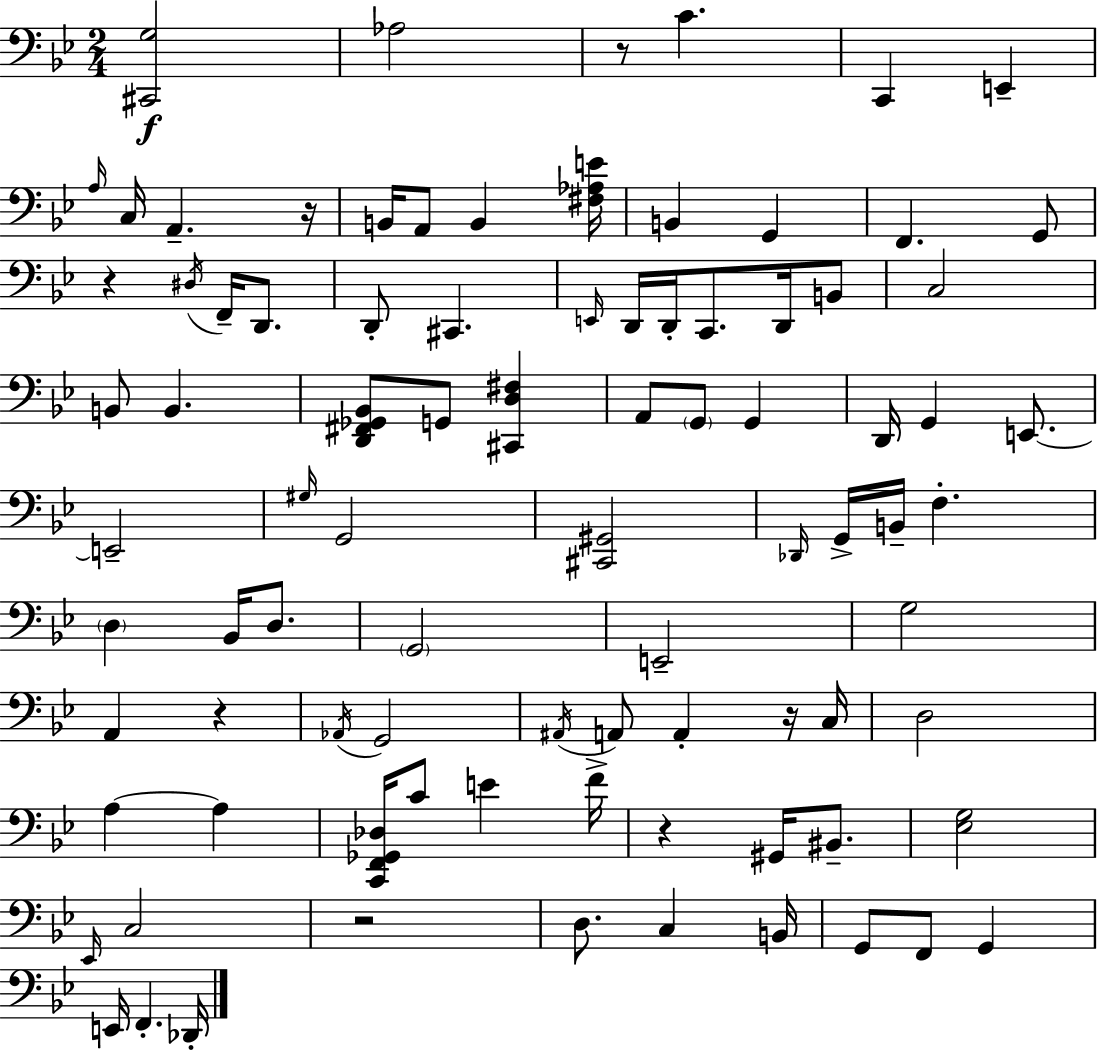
{
  \clef bass
  \numericTimeSignature
  \time 2/4
  \key g \minor
  <cis, g>2\f | aes2 | r8 c'4. | c,4 e,4-- | \break \grace { a16 } c16 a,4.-- r16 | b,16 a,8 b,4 <fis aes e'>16 | b,4 g,4 | f,4. g,8 | \break r4 \acciaccatura { dis16 } f,16-- d,8. | d,8-. cis,4. | \grace { e,16 } d,16 d,16-. c,8. d,16 b,8 | c2 | \break b,8 b,4. | <d, fis, ges, bes,>8 g,8 <cis, d fis>4 | a,8 \parenthesize g,8 g,4 | d,16 g,4 e,8.~ | \break e,2-- | \grace { gis16 } g,2 | <cis, gis,>2 | \grace { des,16 } g,16-> b,16-- f4.-. | \break \parenthesize d4 bes,16 d8. | \parenthesize g,2 | e,2-- | g2 | \break a,4 r4 | \acciaccatura { aes,16 } g,2 | \acciaccatura { ais,16 } a,8 a,4-. r16 c16 | d2 | \break a4~ a4 | <c, f, ges, des>16 c'8 e'4 f'16-> | r4 gis,16 bis,8.-- | <ees g>2 | \break \grace { ees,16 } c2 | r2 | d8. c4 b,16 | g,8 f,8 g,4 | \break e,16 f,4.-. des,16-. | \bar "|."
}